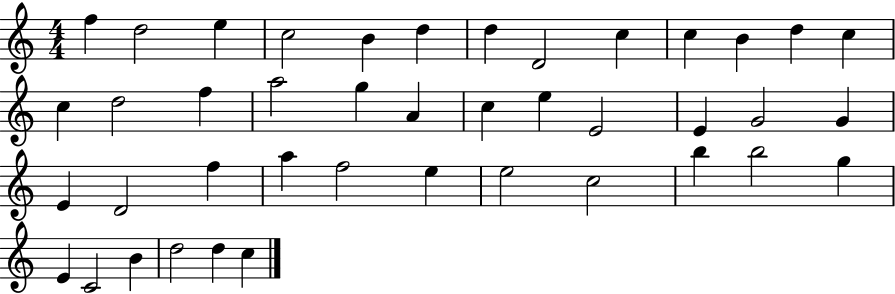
F5/q D5/h E5/q C5/h B4/q D5/q D5/q D4/h C5/q C5/q B4/q D5/q C5/q C5/q D5/h F5/q A5/h G5/q A4/q C5/q E5/q E4/h E4/q G4/h G4/q E4/q D4/h F5/q A5/q F5/h E5/q E5/h C5/h B5/q B5/h G5/q E4/q C4/h B4/q D5/h D5/q C5/q